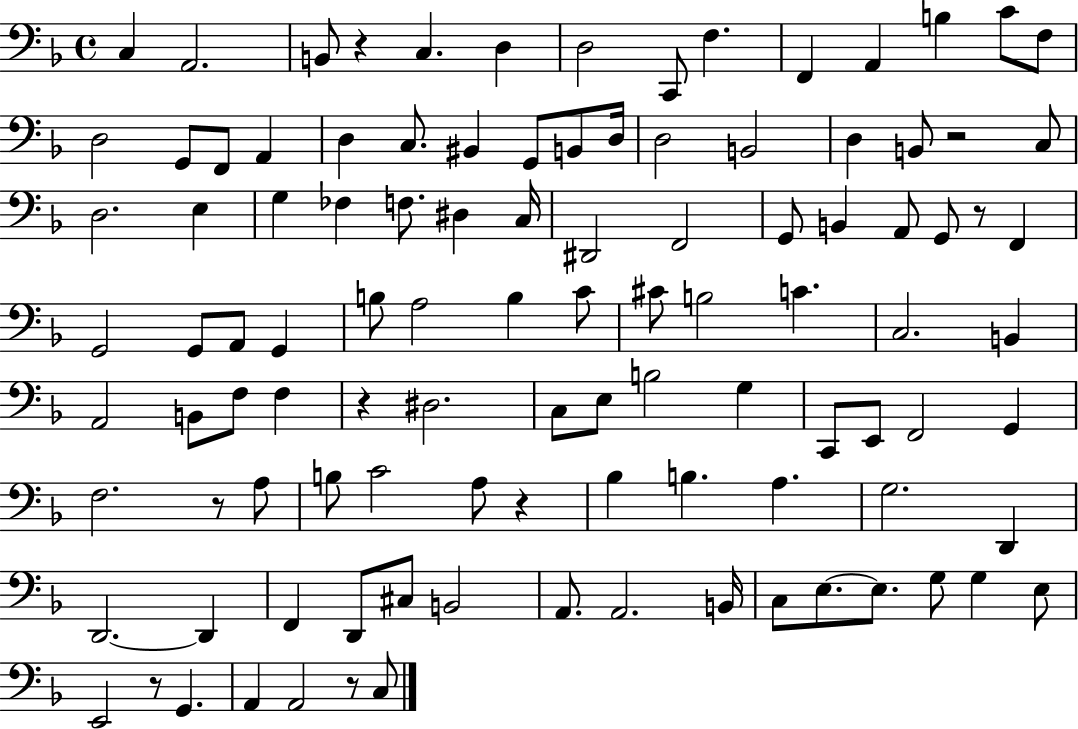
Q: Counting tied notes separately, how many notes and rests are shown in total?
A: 106